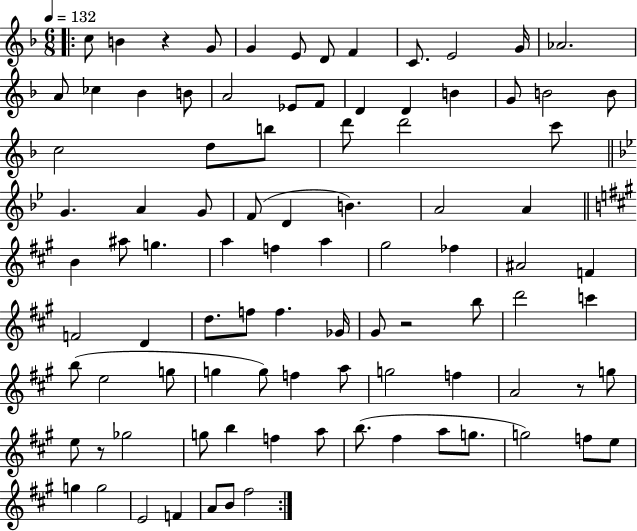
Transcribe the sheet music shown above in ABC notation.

X:1
T:
M:6/8
L:1/8
Q:1/4=132
K:F
|: c =B2 z2 G | G2 E D F2 | C3/2 E4 G/2 | _A6 |
A _c2 B2 =B | A4 _E F | D2 D2 =B2 | G =B4 =B |
c4 d =b | d' d'4 c' ||
K:Bb
G3 A2 G | (F D2 =B3) | A4 A2 ||
K:A
B2 ^a =g3 | a2 =f2 a2 | g4 _f2 | ^A4 =F2 |
=F4 D2 | d3/2 =f =f3 _G/2 | G z4 b | d'4 =c'2 |
(b e4 =g | =g2 =g) =f2 a | =g4 =f2 | A4 z =g |
e z _g4 | =g b2 =f2 a | (b3/2 f2 a =g3/2 | =g4) =f e |
=g2 =g4 | E4 =F2 | A B f4 :|